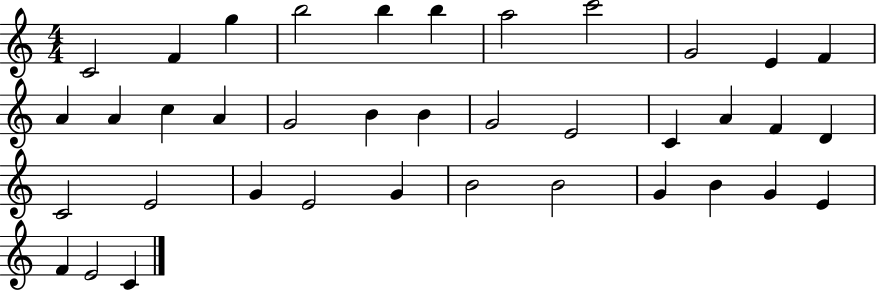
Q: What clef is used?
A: treble